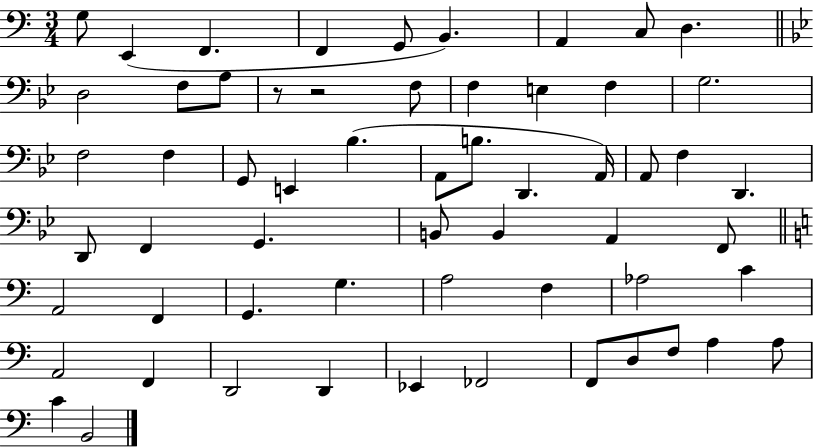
{
  \clef bass
  \numericTimeSignature
  \time 3/4
  \key c \major
  g8 e,4( f,4. | f,4 g,8 b,4.) | a,4 c8 d4. | \bar "||" \break \key g \minor d2 f8 a8 | r8 r2 f8 | f4 e4 f4 | g2. | \break f2 f4 | g,8 e,4 bes4.( | a,8 b8. d,4. a,16) | a,8 f4 d,4. | \break d,8 f,4 g,4. | b,8 b,4 a,4 f,8 | \bar "||" \break \key c \major a,2 f,4 | g,4. g4. | a2 f4 | aes2 c'4 | \break a,2 f,4 | d,2 d,4 | ees,4 fes,2 | f,8 d8 f8 a4 a8 | \break c'4 b,2 | \bar "|."
}